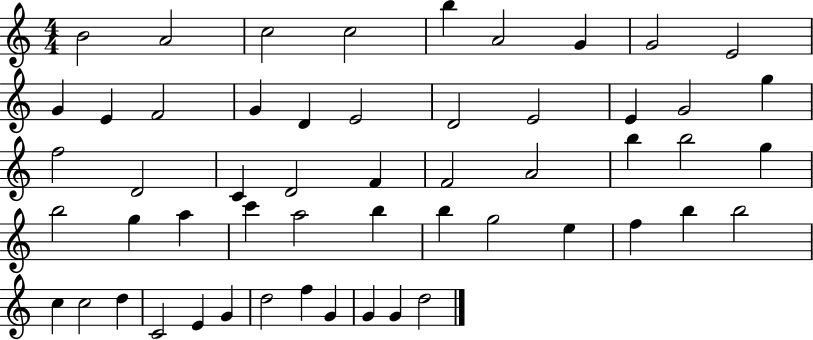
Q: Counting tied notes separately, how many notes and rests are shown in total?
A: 54